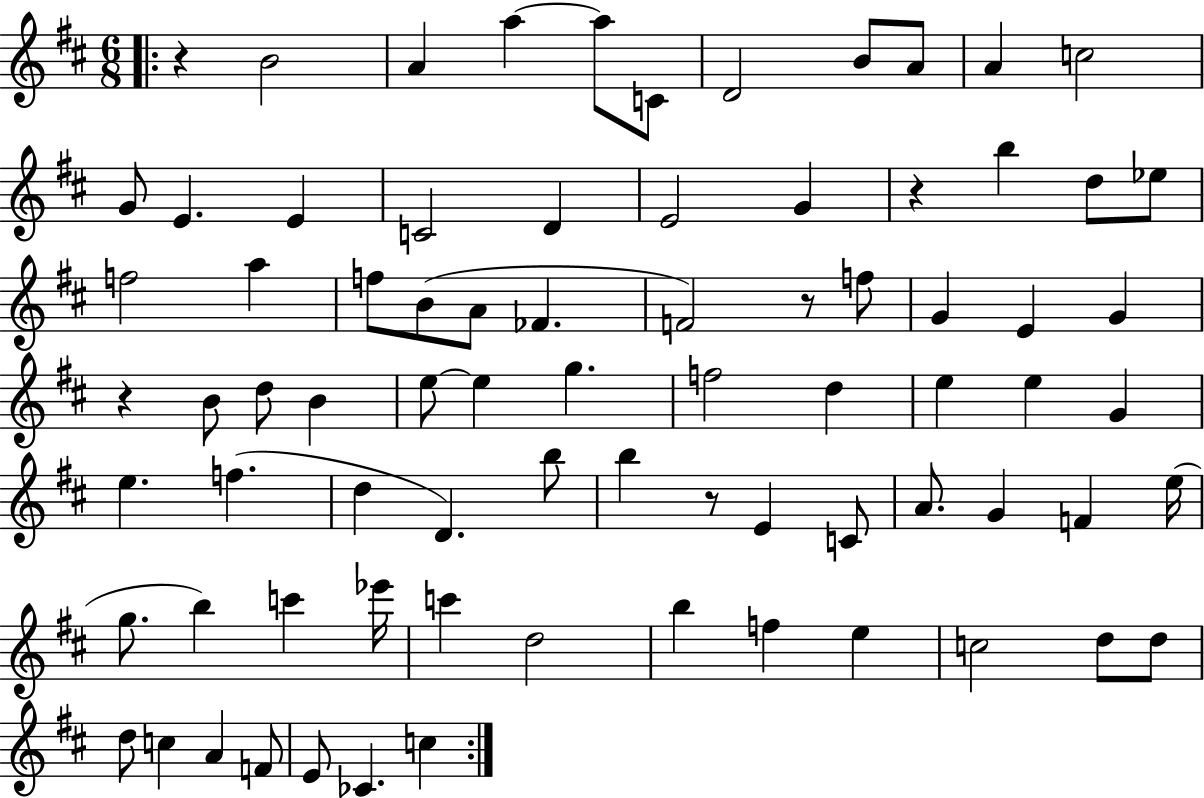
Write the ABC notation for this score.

X:1
T:
M:6/8
L:1/8
K:D
|: z2 B4 | A2 a2- a =C | D4 B A | A2 =c4 |
G E3 E2 | =C4 D2 | E4 G2 | z2 b2 d _e |
=f4 a2 | =f (B A _F3 | =F4) z =f | G2 E2 G2 |
z2 B d B2 | e- e2 g3 | =f4 d2 | e2 e2 G2 |
e3 (=f3 | d2 D3) b | b2 z E2 =C | A3/2 G2 =F2 (e/2 |
g3/2 b2) =c'2 _e'/2 | =c'2 d4 | b2 =f2 e2 | =c4 d d |
d =c2 A2 =F | E _C3 =c2 :|